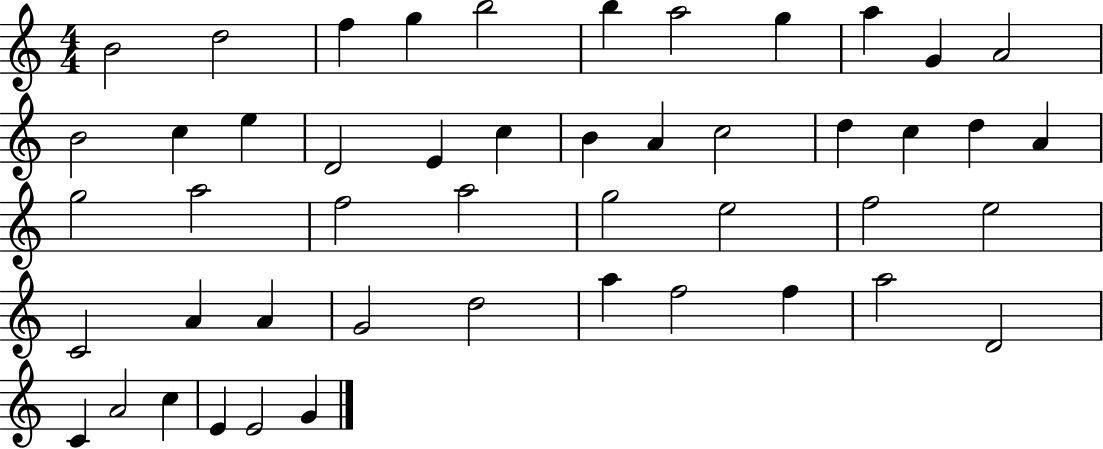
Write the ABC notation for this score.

X:1
T:
M:4/4
L:1/8
K:C
B4 d4 | f2 g2 b4 | b2 a4 g2 | a2 G2 A4 |
B4 c2 e2 | D4 E2 c2 | B2 A2 c4 | d2 c2 d2 A2 |
g4 a4 | f4 a4 | g4 e4 | f4 e4 |
C4 A2 A2 | G4 d4 | a2 f4 f2 | a4 D4 |
C2 A4 c2 | E2 E4 G2 |]